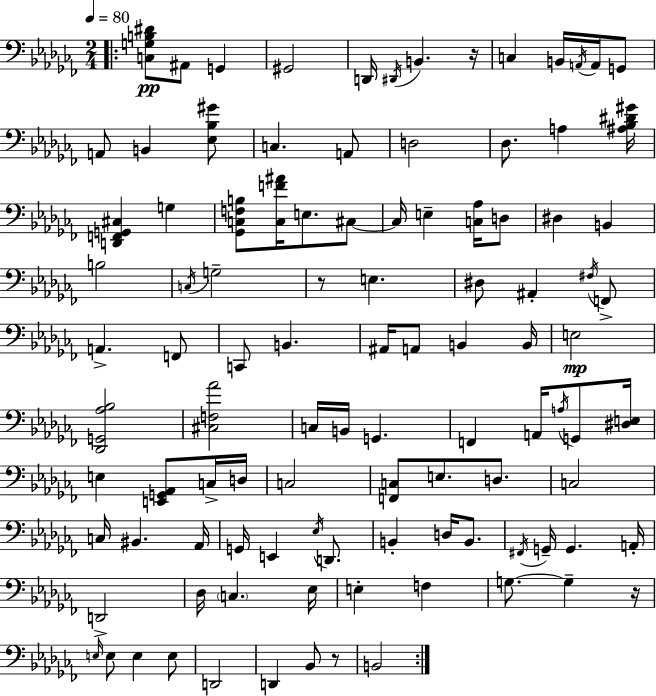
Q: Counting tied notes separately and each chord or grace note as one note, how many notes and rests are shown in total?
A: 103